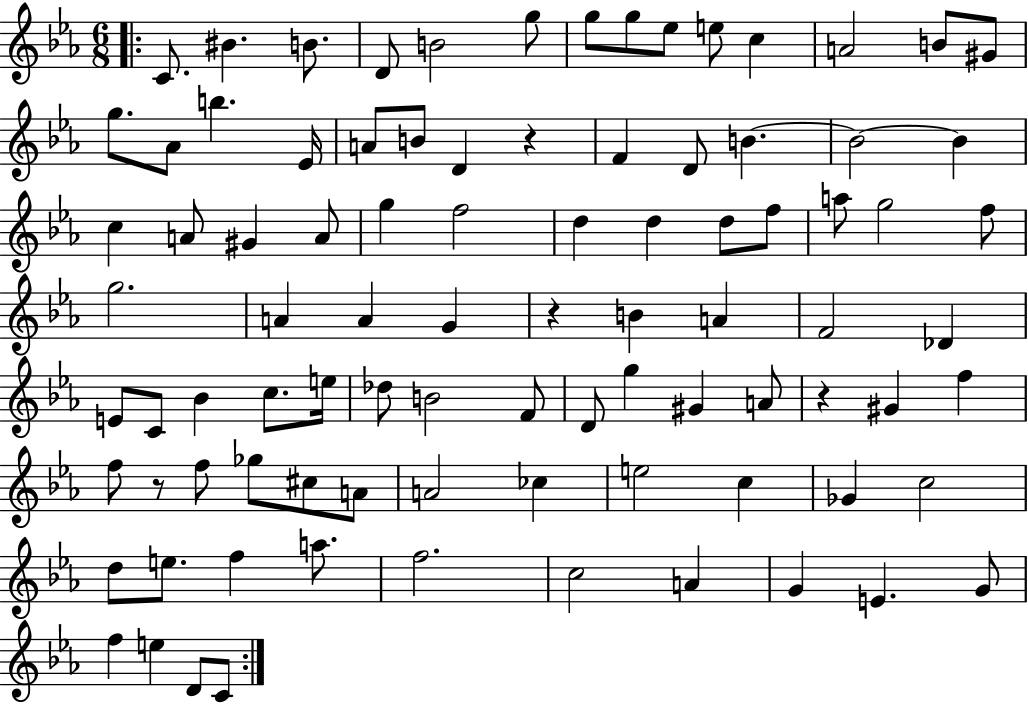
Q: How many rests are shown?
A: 4